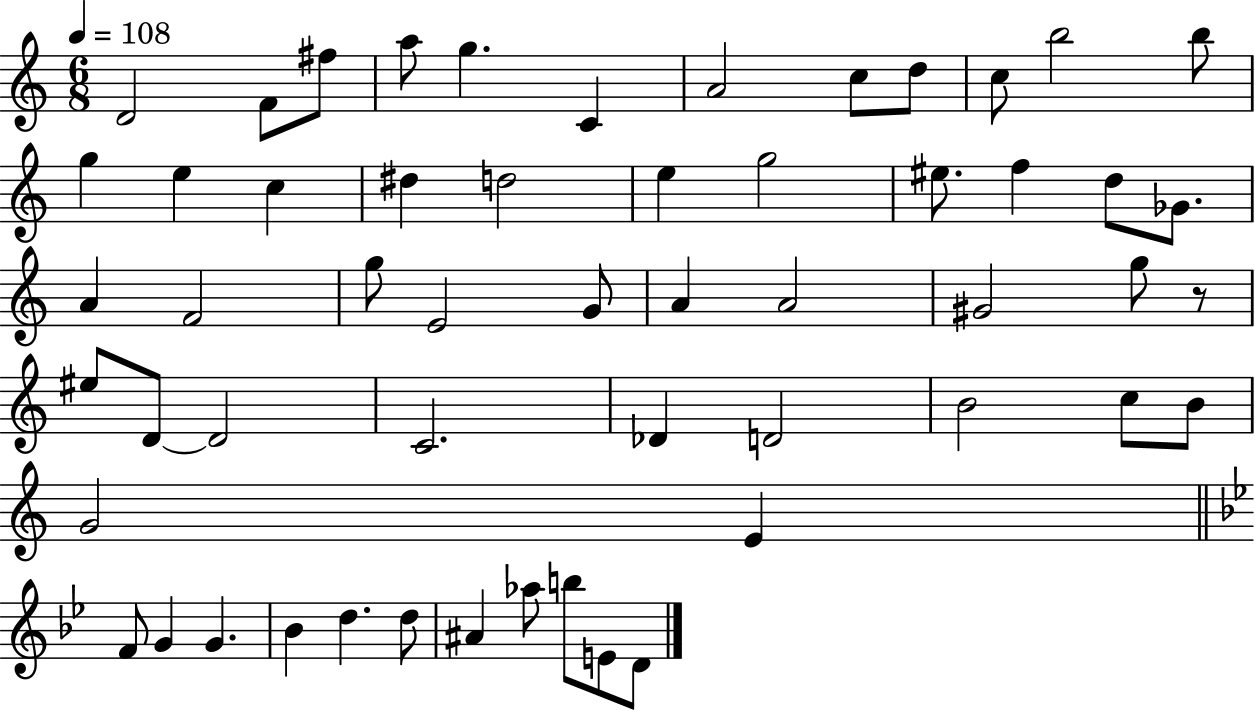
D4/h F4/e F#5/e A5/e G5/q. C4/q A4/h C5/e D5/e C5/e B5/h B5/e G5/q E5/q C5/q D#5/q D5/h E5/q G5/h E#5/e. F5/q D5/e Gb4/e. A4/q F4/h G5/e E4/h G4/e A4/q A4/h G#4/h G5/e R/e E#5/e D4/e D4/h C4/h. Db4/q D4/h B4/h C5/e B4/e G4/h E4/q F4/e G4/q G4/q. Bb4/q D5/q. D5/e A#4/q Ab5/e B5/e E4/e D4/e